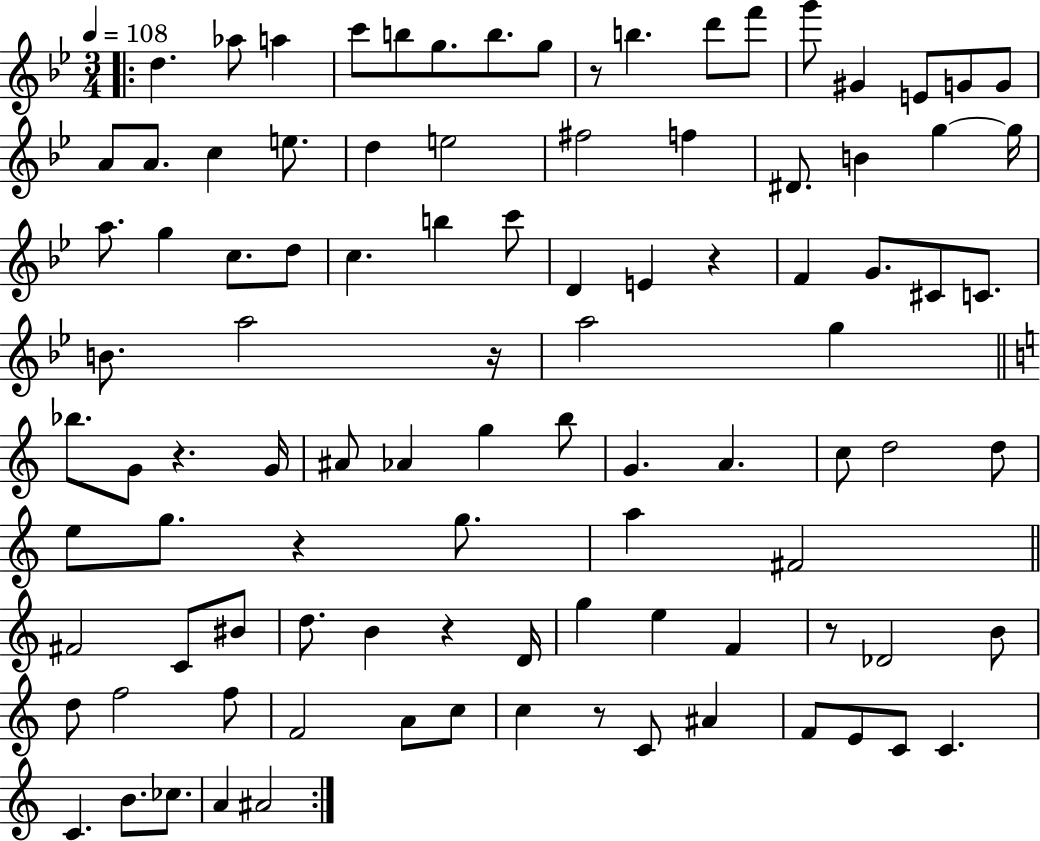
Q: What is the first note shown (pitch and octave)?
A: D5